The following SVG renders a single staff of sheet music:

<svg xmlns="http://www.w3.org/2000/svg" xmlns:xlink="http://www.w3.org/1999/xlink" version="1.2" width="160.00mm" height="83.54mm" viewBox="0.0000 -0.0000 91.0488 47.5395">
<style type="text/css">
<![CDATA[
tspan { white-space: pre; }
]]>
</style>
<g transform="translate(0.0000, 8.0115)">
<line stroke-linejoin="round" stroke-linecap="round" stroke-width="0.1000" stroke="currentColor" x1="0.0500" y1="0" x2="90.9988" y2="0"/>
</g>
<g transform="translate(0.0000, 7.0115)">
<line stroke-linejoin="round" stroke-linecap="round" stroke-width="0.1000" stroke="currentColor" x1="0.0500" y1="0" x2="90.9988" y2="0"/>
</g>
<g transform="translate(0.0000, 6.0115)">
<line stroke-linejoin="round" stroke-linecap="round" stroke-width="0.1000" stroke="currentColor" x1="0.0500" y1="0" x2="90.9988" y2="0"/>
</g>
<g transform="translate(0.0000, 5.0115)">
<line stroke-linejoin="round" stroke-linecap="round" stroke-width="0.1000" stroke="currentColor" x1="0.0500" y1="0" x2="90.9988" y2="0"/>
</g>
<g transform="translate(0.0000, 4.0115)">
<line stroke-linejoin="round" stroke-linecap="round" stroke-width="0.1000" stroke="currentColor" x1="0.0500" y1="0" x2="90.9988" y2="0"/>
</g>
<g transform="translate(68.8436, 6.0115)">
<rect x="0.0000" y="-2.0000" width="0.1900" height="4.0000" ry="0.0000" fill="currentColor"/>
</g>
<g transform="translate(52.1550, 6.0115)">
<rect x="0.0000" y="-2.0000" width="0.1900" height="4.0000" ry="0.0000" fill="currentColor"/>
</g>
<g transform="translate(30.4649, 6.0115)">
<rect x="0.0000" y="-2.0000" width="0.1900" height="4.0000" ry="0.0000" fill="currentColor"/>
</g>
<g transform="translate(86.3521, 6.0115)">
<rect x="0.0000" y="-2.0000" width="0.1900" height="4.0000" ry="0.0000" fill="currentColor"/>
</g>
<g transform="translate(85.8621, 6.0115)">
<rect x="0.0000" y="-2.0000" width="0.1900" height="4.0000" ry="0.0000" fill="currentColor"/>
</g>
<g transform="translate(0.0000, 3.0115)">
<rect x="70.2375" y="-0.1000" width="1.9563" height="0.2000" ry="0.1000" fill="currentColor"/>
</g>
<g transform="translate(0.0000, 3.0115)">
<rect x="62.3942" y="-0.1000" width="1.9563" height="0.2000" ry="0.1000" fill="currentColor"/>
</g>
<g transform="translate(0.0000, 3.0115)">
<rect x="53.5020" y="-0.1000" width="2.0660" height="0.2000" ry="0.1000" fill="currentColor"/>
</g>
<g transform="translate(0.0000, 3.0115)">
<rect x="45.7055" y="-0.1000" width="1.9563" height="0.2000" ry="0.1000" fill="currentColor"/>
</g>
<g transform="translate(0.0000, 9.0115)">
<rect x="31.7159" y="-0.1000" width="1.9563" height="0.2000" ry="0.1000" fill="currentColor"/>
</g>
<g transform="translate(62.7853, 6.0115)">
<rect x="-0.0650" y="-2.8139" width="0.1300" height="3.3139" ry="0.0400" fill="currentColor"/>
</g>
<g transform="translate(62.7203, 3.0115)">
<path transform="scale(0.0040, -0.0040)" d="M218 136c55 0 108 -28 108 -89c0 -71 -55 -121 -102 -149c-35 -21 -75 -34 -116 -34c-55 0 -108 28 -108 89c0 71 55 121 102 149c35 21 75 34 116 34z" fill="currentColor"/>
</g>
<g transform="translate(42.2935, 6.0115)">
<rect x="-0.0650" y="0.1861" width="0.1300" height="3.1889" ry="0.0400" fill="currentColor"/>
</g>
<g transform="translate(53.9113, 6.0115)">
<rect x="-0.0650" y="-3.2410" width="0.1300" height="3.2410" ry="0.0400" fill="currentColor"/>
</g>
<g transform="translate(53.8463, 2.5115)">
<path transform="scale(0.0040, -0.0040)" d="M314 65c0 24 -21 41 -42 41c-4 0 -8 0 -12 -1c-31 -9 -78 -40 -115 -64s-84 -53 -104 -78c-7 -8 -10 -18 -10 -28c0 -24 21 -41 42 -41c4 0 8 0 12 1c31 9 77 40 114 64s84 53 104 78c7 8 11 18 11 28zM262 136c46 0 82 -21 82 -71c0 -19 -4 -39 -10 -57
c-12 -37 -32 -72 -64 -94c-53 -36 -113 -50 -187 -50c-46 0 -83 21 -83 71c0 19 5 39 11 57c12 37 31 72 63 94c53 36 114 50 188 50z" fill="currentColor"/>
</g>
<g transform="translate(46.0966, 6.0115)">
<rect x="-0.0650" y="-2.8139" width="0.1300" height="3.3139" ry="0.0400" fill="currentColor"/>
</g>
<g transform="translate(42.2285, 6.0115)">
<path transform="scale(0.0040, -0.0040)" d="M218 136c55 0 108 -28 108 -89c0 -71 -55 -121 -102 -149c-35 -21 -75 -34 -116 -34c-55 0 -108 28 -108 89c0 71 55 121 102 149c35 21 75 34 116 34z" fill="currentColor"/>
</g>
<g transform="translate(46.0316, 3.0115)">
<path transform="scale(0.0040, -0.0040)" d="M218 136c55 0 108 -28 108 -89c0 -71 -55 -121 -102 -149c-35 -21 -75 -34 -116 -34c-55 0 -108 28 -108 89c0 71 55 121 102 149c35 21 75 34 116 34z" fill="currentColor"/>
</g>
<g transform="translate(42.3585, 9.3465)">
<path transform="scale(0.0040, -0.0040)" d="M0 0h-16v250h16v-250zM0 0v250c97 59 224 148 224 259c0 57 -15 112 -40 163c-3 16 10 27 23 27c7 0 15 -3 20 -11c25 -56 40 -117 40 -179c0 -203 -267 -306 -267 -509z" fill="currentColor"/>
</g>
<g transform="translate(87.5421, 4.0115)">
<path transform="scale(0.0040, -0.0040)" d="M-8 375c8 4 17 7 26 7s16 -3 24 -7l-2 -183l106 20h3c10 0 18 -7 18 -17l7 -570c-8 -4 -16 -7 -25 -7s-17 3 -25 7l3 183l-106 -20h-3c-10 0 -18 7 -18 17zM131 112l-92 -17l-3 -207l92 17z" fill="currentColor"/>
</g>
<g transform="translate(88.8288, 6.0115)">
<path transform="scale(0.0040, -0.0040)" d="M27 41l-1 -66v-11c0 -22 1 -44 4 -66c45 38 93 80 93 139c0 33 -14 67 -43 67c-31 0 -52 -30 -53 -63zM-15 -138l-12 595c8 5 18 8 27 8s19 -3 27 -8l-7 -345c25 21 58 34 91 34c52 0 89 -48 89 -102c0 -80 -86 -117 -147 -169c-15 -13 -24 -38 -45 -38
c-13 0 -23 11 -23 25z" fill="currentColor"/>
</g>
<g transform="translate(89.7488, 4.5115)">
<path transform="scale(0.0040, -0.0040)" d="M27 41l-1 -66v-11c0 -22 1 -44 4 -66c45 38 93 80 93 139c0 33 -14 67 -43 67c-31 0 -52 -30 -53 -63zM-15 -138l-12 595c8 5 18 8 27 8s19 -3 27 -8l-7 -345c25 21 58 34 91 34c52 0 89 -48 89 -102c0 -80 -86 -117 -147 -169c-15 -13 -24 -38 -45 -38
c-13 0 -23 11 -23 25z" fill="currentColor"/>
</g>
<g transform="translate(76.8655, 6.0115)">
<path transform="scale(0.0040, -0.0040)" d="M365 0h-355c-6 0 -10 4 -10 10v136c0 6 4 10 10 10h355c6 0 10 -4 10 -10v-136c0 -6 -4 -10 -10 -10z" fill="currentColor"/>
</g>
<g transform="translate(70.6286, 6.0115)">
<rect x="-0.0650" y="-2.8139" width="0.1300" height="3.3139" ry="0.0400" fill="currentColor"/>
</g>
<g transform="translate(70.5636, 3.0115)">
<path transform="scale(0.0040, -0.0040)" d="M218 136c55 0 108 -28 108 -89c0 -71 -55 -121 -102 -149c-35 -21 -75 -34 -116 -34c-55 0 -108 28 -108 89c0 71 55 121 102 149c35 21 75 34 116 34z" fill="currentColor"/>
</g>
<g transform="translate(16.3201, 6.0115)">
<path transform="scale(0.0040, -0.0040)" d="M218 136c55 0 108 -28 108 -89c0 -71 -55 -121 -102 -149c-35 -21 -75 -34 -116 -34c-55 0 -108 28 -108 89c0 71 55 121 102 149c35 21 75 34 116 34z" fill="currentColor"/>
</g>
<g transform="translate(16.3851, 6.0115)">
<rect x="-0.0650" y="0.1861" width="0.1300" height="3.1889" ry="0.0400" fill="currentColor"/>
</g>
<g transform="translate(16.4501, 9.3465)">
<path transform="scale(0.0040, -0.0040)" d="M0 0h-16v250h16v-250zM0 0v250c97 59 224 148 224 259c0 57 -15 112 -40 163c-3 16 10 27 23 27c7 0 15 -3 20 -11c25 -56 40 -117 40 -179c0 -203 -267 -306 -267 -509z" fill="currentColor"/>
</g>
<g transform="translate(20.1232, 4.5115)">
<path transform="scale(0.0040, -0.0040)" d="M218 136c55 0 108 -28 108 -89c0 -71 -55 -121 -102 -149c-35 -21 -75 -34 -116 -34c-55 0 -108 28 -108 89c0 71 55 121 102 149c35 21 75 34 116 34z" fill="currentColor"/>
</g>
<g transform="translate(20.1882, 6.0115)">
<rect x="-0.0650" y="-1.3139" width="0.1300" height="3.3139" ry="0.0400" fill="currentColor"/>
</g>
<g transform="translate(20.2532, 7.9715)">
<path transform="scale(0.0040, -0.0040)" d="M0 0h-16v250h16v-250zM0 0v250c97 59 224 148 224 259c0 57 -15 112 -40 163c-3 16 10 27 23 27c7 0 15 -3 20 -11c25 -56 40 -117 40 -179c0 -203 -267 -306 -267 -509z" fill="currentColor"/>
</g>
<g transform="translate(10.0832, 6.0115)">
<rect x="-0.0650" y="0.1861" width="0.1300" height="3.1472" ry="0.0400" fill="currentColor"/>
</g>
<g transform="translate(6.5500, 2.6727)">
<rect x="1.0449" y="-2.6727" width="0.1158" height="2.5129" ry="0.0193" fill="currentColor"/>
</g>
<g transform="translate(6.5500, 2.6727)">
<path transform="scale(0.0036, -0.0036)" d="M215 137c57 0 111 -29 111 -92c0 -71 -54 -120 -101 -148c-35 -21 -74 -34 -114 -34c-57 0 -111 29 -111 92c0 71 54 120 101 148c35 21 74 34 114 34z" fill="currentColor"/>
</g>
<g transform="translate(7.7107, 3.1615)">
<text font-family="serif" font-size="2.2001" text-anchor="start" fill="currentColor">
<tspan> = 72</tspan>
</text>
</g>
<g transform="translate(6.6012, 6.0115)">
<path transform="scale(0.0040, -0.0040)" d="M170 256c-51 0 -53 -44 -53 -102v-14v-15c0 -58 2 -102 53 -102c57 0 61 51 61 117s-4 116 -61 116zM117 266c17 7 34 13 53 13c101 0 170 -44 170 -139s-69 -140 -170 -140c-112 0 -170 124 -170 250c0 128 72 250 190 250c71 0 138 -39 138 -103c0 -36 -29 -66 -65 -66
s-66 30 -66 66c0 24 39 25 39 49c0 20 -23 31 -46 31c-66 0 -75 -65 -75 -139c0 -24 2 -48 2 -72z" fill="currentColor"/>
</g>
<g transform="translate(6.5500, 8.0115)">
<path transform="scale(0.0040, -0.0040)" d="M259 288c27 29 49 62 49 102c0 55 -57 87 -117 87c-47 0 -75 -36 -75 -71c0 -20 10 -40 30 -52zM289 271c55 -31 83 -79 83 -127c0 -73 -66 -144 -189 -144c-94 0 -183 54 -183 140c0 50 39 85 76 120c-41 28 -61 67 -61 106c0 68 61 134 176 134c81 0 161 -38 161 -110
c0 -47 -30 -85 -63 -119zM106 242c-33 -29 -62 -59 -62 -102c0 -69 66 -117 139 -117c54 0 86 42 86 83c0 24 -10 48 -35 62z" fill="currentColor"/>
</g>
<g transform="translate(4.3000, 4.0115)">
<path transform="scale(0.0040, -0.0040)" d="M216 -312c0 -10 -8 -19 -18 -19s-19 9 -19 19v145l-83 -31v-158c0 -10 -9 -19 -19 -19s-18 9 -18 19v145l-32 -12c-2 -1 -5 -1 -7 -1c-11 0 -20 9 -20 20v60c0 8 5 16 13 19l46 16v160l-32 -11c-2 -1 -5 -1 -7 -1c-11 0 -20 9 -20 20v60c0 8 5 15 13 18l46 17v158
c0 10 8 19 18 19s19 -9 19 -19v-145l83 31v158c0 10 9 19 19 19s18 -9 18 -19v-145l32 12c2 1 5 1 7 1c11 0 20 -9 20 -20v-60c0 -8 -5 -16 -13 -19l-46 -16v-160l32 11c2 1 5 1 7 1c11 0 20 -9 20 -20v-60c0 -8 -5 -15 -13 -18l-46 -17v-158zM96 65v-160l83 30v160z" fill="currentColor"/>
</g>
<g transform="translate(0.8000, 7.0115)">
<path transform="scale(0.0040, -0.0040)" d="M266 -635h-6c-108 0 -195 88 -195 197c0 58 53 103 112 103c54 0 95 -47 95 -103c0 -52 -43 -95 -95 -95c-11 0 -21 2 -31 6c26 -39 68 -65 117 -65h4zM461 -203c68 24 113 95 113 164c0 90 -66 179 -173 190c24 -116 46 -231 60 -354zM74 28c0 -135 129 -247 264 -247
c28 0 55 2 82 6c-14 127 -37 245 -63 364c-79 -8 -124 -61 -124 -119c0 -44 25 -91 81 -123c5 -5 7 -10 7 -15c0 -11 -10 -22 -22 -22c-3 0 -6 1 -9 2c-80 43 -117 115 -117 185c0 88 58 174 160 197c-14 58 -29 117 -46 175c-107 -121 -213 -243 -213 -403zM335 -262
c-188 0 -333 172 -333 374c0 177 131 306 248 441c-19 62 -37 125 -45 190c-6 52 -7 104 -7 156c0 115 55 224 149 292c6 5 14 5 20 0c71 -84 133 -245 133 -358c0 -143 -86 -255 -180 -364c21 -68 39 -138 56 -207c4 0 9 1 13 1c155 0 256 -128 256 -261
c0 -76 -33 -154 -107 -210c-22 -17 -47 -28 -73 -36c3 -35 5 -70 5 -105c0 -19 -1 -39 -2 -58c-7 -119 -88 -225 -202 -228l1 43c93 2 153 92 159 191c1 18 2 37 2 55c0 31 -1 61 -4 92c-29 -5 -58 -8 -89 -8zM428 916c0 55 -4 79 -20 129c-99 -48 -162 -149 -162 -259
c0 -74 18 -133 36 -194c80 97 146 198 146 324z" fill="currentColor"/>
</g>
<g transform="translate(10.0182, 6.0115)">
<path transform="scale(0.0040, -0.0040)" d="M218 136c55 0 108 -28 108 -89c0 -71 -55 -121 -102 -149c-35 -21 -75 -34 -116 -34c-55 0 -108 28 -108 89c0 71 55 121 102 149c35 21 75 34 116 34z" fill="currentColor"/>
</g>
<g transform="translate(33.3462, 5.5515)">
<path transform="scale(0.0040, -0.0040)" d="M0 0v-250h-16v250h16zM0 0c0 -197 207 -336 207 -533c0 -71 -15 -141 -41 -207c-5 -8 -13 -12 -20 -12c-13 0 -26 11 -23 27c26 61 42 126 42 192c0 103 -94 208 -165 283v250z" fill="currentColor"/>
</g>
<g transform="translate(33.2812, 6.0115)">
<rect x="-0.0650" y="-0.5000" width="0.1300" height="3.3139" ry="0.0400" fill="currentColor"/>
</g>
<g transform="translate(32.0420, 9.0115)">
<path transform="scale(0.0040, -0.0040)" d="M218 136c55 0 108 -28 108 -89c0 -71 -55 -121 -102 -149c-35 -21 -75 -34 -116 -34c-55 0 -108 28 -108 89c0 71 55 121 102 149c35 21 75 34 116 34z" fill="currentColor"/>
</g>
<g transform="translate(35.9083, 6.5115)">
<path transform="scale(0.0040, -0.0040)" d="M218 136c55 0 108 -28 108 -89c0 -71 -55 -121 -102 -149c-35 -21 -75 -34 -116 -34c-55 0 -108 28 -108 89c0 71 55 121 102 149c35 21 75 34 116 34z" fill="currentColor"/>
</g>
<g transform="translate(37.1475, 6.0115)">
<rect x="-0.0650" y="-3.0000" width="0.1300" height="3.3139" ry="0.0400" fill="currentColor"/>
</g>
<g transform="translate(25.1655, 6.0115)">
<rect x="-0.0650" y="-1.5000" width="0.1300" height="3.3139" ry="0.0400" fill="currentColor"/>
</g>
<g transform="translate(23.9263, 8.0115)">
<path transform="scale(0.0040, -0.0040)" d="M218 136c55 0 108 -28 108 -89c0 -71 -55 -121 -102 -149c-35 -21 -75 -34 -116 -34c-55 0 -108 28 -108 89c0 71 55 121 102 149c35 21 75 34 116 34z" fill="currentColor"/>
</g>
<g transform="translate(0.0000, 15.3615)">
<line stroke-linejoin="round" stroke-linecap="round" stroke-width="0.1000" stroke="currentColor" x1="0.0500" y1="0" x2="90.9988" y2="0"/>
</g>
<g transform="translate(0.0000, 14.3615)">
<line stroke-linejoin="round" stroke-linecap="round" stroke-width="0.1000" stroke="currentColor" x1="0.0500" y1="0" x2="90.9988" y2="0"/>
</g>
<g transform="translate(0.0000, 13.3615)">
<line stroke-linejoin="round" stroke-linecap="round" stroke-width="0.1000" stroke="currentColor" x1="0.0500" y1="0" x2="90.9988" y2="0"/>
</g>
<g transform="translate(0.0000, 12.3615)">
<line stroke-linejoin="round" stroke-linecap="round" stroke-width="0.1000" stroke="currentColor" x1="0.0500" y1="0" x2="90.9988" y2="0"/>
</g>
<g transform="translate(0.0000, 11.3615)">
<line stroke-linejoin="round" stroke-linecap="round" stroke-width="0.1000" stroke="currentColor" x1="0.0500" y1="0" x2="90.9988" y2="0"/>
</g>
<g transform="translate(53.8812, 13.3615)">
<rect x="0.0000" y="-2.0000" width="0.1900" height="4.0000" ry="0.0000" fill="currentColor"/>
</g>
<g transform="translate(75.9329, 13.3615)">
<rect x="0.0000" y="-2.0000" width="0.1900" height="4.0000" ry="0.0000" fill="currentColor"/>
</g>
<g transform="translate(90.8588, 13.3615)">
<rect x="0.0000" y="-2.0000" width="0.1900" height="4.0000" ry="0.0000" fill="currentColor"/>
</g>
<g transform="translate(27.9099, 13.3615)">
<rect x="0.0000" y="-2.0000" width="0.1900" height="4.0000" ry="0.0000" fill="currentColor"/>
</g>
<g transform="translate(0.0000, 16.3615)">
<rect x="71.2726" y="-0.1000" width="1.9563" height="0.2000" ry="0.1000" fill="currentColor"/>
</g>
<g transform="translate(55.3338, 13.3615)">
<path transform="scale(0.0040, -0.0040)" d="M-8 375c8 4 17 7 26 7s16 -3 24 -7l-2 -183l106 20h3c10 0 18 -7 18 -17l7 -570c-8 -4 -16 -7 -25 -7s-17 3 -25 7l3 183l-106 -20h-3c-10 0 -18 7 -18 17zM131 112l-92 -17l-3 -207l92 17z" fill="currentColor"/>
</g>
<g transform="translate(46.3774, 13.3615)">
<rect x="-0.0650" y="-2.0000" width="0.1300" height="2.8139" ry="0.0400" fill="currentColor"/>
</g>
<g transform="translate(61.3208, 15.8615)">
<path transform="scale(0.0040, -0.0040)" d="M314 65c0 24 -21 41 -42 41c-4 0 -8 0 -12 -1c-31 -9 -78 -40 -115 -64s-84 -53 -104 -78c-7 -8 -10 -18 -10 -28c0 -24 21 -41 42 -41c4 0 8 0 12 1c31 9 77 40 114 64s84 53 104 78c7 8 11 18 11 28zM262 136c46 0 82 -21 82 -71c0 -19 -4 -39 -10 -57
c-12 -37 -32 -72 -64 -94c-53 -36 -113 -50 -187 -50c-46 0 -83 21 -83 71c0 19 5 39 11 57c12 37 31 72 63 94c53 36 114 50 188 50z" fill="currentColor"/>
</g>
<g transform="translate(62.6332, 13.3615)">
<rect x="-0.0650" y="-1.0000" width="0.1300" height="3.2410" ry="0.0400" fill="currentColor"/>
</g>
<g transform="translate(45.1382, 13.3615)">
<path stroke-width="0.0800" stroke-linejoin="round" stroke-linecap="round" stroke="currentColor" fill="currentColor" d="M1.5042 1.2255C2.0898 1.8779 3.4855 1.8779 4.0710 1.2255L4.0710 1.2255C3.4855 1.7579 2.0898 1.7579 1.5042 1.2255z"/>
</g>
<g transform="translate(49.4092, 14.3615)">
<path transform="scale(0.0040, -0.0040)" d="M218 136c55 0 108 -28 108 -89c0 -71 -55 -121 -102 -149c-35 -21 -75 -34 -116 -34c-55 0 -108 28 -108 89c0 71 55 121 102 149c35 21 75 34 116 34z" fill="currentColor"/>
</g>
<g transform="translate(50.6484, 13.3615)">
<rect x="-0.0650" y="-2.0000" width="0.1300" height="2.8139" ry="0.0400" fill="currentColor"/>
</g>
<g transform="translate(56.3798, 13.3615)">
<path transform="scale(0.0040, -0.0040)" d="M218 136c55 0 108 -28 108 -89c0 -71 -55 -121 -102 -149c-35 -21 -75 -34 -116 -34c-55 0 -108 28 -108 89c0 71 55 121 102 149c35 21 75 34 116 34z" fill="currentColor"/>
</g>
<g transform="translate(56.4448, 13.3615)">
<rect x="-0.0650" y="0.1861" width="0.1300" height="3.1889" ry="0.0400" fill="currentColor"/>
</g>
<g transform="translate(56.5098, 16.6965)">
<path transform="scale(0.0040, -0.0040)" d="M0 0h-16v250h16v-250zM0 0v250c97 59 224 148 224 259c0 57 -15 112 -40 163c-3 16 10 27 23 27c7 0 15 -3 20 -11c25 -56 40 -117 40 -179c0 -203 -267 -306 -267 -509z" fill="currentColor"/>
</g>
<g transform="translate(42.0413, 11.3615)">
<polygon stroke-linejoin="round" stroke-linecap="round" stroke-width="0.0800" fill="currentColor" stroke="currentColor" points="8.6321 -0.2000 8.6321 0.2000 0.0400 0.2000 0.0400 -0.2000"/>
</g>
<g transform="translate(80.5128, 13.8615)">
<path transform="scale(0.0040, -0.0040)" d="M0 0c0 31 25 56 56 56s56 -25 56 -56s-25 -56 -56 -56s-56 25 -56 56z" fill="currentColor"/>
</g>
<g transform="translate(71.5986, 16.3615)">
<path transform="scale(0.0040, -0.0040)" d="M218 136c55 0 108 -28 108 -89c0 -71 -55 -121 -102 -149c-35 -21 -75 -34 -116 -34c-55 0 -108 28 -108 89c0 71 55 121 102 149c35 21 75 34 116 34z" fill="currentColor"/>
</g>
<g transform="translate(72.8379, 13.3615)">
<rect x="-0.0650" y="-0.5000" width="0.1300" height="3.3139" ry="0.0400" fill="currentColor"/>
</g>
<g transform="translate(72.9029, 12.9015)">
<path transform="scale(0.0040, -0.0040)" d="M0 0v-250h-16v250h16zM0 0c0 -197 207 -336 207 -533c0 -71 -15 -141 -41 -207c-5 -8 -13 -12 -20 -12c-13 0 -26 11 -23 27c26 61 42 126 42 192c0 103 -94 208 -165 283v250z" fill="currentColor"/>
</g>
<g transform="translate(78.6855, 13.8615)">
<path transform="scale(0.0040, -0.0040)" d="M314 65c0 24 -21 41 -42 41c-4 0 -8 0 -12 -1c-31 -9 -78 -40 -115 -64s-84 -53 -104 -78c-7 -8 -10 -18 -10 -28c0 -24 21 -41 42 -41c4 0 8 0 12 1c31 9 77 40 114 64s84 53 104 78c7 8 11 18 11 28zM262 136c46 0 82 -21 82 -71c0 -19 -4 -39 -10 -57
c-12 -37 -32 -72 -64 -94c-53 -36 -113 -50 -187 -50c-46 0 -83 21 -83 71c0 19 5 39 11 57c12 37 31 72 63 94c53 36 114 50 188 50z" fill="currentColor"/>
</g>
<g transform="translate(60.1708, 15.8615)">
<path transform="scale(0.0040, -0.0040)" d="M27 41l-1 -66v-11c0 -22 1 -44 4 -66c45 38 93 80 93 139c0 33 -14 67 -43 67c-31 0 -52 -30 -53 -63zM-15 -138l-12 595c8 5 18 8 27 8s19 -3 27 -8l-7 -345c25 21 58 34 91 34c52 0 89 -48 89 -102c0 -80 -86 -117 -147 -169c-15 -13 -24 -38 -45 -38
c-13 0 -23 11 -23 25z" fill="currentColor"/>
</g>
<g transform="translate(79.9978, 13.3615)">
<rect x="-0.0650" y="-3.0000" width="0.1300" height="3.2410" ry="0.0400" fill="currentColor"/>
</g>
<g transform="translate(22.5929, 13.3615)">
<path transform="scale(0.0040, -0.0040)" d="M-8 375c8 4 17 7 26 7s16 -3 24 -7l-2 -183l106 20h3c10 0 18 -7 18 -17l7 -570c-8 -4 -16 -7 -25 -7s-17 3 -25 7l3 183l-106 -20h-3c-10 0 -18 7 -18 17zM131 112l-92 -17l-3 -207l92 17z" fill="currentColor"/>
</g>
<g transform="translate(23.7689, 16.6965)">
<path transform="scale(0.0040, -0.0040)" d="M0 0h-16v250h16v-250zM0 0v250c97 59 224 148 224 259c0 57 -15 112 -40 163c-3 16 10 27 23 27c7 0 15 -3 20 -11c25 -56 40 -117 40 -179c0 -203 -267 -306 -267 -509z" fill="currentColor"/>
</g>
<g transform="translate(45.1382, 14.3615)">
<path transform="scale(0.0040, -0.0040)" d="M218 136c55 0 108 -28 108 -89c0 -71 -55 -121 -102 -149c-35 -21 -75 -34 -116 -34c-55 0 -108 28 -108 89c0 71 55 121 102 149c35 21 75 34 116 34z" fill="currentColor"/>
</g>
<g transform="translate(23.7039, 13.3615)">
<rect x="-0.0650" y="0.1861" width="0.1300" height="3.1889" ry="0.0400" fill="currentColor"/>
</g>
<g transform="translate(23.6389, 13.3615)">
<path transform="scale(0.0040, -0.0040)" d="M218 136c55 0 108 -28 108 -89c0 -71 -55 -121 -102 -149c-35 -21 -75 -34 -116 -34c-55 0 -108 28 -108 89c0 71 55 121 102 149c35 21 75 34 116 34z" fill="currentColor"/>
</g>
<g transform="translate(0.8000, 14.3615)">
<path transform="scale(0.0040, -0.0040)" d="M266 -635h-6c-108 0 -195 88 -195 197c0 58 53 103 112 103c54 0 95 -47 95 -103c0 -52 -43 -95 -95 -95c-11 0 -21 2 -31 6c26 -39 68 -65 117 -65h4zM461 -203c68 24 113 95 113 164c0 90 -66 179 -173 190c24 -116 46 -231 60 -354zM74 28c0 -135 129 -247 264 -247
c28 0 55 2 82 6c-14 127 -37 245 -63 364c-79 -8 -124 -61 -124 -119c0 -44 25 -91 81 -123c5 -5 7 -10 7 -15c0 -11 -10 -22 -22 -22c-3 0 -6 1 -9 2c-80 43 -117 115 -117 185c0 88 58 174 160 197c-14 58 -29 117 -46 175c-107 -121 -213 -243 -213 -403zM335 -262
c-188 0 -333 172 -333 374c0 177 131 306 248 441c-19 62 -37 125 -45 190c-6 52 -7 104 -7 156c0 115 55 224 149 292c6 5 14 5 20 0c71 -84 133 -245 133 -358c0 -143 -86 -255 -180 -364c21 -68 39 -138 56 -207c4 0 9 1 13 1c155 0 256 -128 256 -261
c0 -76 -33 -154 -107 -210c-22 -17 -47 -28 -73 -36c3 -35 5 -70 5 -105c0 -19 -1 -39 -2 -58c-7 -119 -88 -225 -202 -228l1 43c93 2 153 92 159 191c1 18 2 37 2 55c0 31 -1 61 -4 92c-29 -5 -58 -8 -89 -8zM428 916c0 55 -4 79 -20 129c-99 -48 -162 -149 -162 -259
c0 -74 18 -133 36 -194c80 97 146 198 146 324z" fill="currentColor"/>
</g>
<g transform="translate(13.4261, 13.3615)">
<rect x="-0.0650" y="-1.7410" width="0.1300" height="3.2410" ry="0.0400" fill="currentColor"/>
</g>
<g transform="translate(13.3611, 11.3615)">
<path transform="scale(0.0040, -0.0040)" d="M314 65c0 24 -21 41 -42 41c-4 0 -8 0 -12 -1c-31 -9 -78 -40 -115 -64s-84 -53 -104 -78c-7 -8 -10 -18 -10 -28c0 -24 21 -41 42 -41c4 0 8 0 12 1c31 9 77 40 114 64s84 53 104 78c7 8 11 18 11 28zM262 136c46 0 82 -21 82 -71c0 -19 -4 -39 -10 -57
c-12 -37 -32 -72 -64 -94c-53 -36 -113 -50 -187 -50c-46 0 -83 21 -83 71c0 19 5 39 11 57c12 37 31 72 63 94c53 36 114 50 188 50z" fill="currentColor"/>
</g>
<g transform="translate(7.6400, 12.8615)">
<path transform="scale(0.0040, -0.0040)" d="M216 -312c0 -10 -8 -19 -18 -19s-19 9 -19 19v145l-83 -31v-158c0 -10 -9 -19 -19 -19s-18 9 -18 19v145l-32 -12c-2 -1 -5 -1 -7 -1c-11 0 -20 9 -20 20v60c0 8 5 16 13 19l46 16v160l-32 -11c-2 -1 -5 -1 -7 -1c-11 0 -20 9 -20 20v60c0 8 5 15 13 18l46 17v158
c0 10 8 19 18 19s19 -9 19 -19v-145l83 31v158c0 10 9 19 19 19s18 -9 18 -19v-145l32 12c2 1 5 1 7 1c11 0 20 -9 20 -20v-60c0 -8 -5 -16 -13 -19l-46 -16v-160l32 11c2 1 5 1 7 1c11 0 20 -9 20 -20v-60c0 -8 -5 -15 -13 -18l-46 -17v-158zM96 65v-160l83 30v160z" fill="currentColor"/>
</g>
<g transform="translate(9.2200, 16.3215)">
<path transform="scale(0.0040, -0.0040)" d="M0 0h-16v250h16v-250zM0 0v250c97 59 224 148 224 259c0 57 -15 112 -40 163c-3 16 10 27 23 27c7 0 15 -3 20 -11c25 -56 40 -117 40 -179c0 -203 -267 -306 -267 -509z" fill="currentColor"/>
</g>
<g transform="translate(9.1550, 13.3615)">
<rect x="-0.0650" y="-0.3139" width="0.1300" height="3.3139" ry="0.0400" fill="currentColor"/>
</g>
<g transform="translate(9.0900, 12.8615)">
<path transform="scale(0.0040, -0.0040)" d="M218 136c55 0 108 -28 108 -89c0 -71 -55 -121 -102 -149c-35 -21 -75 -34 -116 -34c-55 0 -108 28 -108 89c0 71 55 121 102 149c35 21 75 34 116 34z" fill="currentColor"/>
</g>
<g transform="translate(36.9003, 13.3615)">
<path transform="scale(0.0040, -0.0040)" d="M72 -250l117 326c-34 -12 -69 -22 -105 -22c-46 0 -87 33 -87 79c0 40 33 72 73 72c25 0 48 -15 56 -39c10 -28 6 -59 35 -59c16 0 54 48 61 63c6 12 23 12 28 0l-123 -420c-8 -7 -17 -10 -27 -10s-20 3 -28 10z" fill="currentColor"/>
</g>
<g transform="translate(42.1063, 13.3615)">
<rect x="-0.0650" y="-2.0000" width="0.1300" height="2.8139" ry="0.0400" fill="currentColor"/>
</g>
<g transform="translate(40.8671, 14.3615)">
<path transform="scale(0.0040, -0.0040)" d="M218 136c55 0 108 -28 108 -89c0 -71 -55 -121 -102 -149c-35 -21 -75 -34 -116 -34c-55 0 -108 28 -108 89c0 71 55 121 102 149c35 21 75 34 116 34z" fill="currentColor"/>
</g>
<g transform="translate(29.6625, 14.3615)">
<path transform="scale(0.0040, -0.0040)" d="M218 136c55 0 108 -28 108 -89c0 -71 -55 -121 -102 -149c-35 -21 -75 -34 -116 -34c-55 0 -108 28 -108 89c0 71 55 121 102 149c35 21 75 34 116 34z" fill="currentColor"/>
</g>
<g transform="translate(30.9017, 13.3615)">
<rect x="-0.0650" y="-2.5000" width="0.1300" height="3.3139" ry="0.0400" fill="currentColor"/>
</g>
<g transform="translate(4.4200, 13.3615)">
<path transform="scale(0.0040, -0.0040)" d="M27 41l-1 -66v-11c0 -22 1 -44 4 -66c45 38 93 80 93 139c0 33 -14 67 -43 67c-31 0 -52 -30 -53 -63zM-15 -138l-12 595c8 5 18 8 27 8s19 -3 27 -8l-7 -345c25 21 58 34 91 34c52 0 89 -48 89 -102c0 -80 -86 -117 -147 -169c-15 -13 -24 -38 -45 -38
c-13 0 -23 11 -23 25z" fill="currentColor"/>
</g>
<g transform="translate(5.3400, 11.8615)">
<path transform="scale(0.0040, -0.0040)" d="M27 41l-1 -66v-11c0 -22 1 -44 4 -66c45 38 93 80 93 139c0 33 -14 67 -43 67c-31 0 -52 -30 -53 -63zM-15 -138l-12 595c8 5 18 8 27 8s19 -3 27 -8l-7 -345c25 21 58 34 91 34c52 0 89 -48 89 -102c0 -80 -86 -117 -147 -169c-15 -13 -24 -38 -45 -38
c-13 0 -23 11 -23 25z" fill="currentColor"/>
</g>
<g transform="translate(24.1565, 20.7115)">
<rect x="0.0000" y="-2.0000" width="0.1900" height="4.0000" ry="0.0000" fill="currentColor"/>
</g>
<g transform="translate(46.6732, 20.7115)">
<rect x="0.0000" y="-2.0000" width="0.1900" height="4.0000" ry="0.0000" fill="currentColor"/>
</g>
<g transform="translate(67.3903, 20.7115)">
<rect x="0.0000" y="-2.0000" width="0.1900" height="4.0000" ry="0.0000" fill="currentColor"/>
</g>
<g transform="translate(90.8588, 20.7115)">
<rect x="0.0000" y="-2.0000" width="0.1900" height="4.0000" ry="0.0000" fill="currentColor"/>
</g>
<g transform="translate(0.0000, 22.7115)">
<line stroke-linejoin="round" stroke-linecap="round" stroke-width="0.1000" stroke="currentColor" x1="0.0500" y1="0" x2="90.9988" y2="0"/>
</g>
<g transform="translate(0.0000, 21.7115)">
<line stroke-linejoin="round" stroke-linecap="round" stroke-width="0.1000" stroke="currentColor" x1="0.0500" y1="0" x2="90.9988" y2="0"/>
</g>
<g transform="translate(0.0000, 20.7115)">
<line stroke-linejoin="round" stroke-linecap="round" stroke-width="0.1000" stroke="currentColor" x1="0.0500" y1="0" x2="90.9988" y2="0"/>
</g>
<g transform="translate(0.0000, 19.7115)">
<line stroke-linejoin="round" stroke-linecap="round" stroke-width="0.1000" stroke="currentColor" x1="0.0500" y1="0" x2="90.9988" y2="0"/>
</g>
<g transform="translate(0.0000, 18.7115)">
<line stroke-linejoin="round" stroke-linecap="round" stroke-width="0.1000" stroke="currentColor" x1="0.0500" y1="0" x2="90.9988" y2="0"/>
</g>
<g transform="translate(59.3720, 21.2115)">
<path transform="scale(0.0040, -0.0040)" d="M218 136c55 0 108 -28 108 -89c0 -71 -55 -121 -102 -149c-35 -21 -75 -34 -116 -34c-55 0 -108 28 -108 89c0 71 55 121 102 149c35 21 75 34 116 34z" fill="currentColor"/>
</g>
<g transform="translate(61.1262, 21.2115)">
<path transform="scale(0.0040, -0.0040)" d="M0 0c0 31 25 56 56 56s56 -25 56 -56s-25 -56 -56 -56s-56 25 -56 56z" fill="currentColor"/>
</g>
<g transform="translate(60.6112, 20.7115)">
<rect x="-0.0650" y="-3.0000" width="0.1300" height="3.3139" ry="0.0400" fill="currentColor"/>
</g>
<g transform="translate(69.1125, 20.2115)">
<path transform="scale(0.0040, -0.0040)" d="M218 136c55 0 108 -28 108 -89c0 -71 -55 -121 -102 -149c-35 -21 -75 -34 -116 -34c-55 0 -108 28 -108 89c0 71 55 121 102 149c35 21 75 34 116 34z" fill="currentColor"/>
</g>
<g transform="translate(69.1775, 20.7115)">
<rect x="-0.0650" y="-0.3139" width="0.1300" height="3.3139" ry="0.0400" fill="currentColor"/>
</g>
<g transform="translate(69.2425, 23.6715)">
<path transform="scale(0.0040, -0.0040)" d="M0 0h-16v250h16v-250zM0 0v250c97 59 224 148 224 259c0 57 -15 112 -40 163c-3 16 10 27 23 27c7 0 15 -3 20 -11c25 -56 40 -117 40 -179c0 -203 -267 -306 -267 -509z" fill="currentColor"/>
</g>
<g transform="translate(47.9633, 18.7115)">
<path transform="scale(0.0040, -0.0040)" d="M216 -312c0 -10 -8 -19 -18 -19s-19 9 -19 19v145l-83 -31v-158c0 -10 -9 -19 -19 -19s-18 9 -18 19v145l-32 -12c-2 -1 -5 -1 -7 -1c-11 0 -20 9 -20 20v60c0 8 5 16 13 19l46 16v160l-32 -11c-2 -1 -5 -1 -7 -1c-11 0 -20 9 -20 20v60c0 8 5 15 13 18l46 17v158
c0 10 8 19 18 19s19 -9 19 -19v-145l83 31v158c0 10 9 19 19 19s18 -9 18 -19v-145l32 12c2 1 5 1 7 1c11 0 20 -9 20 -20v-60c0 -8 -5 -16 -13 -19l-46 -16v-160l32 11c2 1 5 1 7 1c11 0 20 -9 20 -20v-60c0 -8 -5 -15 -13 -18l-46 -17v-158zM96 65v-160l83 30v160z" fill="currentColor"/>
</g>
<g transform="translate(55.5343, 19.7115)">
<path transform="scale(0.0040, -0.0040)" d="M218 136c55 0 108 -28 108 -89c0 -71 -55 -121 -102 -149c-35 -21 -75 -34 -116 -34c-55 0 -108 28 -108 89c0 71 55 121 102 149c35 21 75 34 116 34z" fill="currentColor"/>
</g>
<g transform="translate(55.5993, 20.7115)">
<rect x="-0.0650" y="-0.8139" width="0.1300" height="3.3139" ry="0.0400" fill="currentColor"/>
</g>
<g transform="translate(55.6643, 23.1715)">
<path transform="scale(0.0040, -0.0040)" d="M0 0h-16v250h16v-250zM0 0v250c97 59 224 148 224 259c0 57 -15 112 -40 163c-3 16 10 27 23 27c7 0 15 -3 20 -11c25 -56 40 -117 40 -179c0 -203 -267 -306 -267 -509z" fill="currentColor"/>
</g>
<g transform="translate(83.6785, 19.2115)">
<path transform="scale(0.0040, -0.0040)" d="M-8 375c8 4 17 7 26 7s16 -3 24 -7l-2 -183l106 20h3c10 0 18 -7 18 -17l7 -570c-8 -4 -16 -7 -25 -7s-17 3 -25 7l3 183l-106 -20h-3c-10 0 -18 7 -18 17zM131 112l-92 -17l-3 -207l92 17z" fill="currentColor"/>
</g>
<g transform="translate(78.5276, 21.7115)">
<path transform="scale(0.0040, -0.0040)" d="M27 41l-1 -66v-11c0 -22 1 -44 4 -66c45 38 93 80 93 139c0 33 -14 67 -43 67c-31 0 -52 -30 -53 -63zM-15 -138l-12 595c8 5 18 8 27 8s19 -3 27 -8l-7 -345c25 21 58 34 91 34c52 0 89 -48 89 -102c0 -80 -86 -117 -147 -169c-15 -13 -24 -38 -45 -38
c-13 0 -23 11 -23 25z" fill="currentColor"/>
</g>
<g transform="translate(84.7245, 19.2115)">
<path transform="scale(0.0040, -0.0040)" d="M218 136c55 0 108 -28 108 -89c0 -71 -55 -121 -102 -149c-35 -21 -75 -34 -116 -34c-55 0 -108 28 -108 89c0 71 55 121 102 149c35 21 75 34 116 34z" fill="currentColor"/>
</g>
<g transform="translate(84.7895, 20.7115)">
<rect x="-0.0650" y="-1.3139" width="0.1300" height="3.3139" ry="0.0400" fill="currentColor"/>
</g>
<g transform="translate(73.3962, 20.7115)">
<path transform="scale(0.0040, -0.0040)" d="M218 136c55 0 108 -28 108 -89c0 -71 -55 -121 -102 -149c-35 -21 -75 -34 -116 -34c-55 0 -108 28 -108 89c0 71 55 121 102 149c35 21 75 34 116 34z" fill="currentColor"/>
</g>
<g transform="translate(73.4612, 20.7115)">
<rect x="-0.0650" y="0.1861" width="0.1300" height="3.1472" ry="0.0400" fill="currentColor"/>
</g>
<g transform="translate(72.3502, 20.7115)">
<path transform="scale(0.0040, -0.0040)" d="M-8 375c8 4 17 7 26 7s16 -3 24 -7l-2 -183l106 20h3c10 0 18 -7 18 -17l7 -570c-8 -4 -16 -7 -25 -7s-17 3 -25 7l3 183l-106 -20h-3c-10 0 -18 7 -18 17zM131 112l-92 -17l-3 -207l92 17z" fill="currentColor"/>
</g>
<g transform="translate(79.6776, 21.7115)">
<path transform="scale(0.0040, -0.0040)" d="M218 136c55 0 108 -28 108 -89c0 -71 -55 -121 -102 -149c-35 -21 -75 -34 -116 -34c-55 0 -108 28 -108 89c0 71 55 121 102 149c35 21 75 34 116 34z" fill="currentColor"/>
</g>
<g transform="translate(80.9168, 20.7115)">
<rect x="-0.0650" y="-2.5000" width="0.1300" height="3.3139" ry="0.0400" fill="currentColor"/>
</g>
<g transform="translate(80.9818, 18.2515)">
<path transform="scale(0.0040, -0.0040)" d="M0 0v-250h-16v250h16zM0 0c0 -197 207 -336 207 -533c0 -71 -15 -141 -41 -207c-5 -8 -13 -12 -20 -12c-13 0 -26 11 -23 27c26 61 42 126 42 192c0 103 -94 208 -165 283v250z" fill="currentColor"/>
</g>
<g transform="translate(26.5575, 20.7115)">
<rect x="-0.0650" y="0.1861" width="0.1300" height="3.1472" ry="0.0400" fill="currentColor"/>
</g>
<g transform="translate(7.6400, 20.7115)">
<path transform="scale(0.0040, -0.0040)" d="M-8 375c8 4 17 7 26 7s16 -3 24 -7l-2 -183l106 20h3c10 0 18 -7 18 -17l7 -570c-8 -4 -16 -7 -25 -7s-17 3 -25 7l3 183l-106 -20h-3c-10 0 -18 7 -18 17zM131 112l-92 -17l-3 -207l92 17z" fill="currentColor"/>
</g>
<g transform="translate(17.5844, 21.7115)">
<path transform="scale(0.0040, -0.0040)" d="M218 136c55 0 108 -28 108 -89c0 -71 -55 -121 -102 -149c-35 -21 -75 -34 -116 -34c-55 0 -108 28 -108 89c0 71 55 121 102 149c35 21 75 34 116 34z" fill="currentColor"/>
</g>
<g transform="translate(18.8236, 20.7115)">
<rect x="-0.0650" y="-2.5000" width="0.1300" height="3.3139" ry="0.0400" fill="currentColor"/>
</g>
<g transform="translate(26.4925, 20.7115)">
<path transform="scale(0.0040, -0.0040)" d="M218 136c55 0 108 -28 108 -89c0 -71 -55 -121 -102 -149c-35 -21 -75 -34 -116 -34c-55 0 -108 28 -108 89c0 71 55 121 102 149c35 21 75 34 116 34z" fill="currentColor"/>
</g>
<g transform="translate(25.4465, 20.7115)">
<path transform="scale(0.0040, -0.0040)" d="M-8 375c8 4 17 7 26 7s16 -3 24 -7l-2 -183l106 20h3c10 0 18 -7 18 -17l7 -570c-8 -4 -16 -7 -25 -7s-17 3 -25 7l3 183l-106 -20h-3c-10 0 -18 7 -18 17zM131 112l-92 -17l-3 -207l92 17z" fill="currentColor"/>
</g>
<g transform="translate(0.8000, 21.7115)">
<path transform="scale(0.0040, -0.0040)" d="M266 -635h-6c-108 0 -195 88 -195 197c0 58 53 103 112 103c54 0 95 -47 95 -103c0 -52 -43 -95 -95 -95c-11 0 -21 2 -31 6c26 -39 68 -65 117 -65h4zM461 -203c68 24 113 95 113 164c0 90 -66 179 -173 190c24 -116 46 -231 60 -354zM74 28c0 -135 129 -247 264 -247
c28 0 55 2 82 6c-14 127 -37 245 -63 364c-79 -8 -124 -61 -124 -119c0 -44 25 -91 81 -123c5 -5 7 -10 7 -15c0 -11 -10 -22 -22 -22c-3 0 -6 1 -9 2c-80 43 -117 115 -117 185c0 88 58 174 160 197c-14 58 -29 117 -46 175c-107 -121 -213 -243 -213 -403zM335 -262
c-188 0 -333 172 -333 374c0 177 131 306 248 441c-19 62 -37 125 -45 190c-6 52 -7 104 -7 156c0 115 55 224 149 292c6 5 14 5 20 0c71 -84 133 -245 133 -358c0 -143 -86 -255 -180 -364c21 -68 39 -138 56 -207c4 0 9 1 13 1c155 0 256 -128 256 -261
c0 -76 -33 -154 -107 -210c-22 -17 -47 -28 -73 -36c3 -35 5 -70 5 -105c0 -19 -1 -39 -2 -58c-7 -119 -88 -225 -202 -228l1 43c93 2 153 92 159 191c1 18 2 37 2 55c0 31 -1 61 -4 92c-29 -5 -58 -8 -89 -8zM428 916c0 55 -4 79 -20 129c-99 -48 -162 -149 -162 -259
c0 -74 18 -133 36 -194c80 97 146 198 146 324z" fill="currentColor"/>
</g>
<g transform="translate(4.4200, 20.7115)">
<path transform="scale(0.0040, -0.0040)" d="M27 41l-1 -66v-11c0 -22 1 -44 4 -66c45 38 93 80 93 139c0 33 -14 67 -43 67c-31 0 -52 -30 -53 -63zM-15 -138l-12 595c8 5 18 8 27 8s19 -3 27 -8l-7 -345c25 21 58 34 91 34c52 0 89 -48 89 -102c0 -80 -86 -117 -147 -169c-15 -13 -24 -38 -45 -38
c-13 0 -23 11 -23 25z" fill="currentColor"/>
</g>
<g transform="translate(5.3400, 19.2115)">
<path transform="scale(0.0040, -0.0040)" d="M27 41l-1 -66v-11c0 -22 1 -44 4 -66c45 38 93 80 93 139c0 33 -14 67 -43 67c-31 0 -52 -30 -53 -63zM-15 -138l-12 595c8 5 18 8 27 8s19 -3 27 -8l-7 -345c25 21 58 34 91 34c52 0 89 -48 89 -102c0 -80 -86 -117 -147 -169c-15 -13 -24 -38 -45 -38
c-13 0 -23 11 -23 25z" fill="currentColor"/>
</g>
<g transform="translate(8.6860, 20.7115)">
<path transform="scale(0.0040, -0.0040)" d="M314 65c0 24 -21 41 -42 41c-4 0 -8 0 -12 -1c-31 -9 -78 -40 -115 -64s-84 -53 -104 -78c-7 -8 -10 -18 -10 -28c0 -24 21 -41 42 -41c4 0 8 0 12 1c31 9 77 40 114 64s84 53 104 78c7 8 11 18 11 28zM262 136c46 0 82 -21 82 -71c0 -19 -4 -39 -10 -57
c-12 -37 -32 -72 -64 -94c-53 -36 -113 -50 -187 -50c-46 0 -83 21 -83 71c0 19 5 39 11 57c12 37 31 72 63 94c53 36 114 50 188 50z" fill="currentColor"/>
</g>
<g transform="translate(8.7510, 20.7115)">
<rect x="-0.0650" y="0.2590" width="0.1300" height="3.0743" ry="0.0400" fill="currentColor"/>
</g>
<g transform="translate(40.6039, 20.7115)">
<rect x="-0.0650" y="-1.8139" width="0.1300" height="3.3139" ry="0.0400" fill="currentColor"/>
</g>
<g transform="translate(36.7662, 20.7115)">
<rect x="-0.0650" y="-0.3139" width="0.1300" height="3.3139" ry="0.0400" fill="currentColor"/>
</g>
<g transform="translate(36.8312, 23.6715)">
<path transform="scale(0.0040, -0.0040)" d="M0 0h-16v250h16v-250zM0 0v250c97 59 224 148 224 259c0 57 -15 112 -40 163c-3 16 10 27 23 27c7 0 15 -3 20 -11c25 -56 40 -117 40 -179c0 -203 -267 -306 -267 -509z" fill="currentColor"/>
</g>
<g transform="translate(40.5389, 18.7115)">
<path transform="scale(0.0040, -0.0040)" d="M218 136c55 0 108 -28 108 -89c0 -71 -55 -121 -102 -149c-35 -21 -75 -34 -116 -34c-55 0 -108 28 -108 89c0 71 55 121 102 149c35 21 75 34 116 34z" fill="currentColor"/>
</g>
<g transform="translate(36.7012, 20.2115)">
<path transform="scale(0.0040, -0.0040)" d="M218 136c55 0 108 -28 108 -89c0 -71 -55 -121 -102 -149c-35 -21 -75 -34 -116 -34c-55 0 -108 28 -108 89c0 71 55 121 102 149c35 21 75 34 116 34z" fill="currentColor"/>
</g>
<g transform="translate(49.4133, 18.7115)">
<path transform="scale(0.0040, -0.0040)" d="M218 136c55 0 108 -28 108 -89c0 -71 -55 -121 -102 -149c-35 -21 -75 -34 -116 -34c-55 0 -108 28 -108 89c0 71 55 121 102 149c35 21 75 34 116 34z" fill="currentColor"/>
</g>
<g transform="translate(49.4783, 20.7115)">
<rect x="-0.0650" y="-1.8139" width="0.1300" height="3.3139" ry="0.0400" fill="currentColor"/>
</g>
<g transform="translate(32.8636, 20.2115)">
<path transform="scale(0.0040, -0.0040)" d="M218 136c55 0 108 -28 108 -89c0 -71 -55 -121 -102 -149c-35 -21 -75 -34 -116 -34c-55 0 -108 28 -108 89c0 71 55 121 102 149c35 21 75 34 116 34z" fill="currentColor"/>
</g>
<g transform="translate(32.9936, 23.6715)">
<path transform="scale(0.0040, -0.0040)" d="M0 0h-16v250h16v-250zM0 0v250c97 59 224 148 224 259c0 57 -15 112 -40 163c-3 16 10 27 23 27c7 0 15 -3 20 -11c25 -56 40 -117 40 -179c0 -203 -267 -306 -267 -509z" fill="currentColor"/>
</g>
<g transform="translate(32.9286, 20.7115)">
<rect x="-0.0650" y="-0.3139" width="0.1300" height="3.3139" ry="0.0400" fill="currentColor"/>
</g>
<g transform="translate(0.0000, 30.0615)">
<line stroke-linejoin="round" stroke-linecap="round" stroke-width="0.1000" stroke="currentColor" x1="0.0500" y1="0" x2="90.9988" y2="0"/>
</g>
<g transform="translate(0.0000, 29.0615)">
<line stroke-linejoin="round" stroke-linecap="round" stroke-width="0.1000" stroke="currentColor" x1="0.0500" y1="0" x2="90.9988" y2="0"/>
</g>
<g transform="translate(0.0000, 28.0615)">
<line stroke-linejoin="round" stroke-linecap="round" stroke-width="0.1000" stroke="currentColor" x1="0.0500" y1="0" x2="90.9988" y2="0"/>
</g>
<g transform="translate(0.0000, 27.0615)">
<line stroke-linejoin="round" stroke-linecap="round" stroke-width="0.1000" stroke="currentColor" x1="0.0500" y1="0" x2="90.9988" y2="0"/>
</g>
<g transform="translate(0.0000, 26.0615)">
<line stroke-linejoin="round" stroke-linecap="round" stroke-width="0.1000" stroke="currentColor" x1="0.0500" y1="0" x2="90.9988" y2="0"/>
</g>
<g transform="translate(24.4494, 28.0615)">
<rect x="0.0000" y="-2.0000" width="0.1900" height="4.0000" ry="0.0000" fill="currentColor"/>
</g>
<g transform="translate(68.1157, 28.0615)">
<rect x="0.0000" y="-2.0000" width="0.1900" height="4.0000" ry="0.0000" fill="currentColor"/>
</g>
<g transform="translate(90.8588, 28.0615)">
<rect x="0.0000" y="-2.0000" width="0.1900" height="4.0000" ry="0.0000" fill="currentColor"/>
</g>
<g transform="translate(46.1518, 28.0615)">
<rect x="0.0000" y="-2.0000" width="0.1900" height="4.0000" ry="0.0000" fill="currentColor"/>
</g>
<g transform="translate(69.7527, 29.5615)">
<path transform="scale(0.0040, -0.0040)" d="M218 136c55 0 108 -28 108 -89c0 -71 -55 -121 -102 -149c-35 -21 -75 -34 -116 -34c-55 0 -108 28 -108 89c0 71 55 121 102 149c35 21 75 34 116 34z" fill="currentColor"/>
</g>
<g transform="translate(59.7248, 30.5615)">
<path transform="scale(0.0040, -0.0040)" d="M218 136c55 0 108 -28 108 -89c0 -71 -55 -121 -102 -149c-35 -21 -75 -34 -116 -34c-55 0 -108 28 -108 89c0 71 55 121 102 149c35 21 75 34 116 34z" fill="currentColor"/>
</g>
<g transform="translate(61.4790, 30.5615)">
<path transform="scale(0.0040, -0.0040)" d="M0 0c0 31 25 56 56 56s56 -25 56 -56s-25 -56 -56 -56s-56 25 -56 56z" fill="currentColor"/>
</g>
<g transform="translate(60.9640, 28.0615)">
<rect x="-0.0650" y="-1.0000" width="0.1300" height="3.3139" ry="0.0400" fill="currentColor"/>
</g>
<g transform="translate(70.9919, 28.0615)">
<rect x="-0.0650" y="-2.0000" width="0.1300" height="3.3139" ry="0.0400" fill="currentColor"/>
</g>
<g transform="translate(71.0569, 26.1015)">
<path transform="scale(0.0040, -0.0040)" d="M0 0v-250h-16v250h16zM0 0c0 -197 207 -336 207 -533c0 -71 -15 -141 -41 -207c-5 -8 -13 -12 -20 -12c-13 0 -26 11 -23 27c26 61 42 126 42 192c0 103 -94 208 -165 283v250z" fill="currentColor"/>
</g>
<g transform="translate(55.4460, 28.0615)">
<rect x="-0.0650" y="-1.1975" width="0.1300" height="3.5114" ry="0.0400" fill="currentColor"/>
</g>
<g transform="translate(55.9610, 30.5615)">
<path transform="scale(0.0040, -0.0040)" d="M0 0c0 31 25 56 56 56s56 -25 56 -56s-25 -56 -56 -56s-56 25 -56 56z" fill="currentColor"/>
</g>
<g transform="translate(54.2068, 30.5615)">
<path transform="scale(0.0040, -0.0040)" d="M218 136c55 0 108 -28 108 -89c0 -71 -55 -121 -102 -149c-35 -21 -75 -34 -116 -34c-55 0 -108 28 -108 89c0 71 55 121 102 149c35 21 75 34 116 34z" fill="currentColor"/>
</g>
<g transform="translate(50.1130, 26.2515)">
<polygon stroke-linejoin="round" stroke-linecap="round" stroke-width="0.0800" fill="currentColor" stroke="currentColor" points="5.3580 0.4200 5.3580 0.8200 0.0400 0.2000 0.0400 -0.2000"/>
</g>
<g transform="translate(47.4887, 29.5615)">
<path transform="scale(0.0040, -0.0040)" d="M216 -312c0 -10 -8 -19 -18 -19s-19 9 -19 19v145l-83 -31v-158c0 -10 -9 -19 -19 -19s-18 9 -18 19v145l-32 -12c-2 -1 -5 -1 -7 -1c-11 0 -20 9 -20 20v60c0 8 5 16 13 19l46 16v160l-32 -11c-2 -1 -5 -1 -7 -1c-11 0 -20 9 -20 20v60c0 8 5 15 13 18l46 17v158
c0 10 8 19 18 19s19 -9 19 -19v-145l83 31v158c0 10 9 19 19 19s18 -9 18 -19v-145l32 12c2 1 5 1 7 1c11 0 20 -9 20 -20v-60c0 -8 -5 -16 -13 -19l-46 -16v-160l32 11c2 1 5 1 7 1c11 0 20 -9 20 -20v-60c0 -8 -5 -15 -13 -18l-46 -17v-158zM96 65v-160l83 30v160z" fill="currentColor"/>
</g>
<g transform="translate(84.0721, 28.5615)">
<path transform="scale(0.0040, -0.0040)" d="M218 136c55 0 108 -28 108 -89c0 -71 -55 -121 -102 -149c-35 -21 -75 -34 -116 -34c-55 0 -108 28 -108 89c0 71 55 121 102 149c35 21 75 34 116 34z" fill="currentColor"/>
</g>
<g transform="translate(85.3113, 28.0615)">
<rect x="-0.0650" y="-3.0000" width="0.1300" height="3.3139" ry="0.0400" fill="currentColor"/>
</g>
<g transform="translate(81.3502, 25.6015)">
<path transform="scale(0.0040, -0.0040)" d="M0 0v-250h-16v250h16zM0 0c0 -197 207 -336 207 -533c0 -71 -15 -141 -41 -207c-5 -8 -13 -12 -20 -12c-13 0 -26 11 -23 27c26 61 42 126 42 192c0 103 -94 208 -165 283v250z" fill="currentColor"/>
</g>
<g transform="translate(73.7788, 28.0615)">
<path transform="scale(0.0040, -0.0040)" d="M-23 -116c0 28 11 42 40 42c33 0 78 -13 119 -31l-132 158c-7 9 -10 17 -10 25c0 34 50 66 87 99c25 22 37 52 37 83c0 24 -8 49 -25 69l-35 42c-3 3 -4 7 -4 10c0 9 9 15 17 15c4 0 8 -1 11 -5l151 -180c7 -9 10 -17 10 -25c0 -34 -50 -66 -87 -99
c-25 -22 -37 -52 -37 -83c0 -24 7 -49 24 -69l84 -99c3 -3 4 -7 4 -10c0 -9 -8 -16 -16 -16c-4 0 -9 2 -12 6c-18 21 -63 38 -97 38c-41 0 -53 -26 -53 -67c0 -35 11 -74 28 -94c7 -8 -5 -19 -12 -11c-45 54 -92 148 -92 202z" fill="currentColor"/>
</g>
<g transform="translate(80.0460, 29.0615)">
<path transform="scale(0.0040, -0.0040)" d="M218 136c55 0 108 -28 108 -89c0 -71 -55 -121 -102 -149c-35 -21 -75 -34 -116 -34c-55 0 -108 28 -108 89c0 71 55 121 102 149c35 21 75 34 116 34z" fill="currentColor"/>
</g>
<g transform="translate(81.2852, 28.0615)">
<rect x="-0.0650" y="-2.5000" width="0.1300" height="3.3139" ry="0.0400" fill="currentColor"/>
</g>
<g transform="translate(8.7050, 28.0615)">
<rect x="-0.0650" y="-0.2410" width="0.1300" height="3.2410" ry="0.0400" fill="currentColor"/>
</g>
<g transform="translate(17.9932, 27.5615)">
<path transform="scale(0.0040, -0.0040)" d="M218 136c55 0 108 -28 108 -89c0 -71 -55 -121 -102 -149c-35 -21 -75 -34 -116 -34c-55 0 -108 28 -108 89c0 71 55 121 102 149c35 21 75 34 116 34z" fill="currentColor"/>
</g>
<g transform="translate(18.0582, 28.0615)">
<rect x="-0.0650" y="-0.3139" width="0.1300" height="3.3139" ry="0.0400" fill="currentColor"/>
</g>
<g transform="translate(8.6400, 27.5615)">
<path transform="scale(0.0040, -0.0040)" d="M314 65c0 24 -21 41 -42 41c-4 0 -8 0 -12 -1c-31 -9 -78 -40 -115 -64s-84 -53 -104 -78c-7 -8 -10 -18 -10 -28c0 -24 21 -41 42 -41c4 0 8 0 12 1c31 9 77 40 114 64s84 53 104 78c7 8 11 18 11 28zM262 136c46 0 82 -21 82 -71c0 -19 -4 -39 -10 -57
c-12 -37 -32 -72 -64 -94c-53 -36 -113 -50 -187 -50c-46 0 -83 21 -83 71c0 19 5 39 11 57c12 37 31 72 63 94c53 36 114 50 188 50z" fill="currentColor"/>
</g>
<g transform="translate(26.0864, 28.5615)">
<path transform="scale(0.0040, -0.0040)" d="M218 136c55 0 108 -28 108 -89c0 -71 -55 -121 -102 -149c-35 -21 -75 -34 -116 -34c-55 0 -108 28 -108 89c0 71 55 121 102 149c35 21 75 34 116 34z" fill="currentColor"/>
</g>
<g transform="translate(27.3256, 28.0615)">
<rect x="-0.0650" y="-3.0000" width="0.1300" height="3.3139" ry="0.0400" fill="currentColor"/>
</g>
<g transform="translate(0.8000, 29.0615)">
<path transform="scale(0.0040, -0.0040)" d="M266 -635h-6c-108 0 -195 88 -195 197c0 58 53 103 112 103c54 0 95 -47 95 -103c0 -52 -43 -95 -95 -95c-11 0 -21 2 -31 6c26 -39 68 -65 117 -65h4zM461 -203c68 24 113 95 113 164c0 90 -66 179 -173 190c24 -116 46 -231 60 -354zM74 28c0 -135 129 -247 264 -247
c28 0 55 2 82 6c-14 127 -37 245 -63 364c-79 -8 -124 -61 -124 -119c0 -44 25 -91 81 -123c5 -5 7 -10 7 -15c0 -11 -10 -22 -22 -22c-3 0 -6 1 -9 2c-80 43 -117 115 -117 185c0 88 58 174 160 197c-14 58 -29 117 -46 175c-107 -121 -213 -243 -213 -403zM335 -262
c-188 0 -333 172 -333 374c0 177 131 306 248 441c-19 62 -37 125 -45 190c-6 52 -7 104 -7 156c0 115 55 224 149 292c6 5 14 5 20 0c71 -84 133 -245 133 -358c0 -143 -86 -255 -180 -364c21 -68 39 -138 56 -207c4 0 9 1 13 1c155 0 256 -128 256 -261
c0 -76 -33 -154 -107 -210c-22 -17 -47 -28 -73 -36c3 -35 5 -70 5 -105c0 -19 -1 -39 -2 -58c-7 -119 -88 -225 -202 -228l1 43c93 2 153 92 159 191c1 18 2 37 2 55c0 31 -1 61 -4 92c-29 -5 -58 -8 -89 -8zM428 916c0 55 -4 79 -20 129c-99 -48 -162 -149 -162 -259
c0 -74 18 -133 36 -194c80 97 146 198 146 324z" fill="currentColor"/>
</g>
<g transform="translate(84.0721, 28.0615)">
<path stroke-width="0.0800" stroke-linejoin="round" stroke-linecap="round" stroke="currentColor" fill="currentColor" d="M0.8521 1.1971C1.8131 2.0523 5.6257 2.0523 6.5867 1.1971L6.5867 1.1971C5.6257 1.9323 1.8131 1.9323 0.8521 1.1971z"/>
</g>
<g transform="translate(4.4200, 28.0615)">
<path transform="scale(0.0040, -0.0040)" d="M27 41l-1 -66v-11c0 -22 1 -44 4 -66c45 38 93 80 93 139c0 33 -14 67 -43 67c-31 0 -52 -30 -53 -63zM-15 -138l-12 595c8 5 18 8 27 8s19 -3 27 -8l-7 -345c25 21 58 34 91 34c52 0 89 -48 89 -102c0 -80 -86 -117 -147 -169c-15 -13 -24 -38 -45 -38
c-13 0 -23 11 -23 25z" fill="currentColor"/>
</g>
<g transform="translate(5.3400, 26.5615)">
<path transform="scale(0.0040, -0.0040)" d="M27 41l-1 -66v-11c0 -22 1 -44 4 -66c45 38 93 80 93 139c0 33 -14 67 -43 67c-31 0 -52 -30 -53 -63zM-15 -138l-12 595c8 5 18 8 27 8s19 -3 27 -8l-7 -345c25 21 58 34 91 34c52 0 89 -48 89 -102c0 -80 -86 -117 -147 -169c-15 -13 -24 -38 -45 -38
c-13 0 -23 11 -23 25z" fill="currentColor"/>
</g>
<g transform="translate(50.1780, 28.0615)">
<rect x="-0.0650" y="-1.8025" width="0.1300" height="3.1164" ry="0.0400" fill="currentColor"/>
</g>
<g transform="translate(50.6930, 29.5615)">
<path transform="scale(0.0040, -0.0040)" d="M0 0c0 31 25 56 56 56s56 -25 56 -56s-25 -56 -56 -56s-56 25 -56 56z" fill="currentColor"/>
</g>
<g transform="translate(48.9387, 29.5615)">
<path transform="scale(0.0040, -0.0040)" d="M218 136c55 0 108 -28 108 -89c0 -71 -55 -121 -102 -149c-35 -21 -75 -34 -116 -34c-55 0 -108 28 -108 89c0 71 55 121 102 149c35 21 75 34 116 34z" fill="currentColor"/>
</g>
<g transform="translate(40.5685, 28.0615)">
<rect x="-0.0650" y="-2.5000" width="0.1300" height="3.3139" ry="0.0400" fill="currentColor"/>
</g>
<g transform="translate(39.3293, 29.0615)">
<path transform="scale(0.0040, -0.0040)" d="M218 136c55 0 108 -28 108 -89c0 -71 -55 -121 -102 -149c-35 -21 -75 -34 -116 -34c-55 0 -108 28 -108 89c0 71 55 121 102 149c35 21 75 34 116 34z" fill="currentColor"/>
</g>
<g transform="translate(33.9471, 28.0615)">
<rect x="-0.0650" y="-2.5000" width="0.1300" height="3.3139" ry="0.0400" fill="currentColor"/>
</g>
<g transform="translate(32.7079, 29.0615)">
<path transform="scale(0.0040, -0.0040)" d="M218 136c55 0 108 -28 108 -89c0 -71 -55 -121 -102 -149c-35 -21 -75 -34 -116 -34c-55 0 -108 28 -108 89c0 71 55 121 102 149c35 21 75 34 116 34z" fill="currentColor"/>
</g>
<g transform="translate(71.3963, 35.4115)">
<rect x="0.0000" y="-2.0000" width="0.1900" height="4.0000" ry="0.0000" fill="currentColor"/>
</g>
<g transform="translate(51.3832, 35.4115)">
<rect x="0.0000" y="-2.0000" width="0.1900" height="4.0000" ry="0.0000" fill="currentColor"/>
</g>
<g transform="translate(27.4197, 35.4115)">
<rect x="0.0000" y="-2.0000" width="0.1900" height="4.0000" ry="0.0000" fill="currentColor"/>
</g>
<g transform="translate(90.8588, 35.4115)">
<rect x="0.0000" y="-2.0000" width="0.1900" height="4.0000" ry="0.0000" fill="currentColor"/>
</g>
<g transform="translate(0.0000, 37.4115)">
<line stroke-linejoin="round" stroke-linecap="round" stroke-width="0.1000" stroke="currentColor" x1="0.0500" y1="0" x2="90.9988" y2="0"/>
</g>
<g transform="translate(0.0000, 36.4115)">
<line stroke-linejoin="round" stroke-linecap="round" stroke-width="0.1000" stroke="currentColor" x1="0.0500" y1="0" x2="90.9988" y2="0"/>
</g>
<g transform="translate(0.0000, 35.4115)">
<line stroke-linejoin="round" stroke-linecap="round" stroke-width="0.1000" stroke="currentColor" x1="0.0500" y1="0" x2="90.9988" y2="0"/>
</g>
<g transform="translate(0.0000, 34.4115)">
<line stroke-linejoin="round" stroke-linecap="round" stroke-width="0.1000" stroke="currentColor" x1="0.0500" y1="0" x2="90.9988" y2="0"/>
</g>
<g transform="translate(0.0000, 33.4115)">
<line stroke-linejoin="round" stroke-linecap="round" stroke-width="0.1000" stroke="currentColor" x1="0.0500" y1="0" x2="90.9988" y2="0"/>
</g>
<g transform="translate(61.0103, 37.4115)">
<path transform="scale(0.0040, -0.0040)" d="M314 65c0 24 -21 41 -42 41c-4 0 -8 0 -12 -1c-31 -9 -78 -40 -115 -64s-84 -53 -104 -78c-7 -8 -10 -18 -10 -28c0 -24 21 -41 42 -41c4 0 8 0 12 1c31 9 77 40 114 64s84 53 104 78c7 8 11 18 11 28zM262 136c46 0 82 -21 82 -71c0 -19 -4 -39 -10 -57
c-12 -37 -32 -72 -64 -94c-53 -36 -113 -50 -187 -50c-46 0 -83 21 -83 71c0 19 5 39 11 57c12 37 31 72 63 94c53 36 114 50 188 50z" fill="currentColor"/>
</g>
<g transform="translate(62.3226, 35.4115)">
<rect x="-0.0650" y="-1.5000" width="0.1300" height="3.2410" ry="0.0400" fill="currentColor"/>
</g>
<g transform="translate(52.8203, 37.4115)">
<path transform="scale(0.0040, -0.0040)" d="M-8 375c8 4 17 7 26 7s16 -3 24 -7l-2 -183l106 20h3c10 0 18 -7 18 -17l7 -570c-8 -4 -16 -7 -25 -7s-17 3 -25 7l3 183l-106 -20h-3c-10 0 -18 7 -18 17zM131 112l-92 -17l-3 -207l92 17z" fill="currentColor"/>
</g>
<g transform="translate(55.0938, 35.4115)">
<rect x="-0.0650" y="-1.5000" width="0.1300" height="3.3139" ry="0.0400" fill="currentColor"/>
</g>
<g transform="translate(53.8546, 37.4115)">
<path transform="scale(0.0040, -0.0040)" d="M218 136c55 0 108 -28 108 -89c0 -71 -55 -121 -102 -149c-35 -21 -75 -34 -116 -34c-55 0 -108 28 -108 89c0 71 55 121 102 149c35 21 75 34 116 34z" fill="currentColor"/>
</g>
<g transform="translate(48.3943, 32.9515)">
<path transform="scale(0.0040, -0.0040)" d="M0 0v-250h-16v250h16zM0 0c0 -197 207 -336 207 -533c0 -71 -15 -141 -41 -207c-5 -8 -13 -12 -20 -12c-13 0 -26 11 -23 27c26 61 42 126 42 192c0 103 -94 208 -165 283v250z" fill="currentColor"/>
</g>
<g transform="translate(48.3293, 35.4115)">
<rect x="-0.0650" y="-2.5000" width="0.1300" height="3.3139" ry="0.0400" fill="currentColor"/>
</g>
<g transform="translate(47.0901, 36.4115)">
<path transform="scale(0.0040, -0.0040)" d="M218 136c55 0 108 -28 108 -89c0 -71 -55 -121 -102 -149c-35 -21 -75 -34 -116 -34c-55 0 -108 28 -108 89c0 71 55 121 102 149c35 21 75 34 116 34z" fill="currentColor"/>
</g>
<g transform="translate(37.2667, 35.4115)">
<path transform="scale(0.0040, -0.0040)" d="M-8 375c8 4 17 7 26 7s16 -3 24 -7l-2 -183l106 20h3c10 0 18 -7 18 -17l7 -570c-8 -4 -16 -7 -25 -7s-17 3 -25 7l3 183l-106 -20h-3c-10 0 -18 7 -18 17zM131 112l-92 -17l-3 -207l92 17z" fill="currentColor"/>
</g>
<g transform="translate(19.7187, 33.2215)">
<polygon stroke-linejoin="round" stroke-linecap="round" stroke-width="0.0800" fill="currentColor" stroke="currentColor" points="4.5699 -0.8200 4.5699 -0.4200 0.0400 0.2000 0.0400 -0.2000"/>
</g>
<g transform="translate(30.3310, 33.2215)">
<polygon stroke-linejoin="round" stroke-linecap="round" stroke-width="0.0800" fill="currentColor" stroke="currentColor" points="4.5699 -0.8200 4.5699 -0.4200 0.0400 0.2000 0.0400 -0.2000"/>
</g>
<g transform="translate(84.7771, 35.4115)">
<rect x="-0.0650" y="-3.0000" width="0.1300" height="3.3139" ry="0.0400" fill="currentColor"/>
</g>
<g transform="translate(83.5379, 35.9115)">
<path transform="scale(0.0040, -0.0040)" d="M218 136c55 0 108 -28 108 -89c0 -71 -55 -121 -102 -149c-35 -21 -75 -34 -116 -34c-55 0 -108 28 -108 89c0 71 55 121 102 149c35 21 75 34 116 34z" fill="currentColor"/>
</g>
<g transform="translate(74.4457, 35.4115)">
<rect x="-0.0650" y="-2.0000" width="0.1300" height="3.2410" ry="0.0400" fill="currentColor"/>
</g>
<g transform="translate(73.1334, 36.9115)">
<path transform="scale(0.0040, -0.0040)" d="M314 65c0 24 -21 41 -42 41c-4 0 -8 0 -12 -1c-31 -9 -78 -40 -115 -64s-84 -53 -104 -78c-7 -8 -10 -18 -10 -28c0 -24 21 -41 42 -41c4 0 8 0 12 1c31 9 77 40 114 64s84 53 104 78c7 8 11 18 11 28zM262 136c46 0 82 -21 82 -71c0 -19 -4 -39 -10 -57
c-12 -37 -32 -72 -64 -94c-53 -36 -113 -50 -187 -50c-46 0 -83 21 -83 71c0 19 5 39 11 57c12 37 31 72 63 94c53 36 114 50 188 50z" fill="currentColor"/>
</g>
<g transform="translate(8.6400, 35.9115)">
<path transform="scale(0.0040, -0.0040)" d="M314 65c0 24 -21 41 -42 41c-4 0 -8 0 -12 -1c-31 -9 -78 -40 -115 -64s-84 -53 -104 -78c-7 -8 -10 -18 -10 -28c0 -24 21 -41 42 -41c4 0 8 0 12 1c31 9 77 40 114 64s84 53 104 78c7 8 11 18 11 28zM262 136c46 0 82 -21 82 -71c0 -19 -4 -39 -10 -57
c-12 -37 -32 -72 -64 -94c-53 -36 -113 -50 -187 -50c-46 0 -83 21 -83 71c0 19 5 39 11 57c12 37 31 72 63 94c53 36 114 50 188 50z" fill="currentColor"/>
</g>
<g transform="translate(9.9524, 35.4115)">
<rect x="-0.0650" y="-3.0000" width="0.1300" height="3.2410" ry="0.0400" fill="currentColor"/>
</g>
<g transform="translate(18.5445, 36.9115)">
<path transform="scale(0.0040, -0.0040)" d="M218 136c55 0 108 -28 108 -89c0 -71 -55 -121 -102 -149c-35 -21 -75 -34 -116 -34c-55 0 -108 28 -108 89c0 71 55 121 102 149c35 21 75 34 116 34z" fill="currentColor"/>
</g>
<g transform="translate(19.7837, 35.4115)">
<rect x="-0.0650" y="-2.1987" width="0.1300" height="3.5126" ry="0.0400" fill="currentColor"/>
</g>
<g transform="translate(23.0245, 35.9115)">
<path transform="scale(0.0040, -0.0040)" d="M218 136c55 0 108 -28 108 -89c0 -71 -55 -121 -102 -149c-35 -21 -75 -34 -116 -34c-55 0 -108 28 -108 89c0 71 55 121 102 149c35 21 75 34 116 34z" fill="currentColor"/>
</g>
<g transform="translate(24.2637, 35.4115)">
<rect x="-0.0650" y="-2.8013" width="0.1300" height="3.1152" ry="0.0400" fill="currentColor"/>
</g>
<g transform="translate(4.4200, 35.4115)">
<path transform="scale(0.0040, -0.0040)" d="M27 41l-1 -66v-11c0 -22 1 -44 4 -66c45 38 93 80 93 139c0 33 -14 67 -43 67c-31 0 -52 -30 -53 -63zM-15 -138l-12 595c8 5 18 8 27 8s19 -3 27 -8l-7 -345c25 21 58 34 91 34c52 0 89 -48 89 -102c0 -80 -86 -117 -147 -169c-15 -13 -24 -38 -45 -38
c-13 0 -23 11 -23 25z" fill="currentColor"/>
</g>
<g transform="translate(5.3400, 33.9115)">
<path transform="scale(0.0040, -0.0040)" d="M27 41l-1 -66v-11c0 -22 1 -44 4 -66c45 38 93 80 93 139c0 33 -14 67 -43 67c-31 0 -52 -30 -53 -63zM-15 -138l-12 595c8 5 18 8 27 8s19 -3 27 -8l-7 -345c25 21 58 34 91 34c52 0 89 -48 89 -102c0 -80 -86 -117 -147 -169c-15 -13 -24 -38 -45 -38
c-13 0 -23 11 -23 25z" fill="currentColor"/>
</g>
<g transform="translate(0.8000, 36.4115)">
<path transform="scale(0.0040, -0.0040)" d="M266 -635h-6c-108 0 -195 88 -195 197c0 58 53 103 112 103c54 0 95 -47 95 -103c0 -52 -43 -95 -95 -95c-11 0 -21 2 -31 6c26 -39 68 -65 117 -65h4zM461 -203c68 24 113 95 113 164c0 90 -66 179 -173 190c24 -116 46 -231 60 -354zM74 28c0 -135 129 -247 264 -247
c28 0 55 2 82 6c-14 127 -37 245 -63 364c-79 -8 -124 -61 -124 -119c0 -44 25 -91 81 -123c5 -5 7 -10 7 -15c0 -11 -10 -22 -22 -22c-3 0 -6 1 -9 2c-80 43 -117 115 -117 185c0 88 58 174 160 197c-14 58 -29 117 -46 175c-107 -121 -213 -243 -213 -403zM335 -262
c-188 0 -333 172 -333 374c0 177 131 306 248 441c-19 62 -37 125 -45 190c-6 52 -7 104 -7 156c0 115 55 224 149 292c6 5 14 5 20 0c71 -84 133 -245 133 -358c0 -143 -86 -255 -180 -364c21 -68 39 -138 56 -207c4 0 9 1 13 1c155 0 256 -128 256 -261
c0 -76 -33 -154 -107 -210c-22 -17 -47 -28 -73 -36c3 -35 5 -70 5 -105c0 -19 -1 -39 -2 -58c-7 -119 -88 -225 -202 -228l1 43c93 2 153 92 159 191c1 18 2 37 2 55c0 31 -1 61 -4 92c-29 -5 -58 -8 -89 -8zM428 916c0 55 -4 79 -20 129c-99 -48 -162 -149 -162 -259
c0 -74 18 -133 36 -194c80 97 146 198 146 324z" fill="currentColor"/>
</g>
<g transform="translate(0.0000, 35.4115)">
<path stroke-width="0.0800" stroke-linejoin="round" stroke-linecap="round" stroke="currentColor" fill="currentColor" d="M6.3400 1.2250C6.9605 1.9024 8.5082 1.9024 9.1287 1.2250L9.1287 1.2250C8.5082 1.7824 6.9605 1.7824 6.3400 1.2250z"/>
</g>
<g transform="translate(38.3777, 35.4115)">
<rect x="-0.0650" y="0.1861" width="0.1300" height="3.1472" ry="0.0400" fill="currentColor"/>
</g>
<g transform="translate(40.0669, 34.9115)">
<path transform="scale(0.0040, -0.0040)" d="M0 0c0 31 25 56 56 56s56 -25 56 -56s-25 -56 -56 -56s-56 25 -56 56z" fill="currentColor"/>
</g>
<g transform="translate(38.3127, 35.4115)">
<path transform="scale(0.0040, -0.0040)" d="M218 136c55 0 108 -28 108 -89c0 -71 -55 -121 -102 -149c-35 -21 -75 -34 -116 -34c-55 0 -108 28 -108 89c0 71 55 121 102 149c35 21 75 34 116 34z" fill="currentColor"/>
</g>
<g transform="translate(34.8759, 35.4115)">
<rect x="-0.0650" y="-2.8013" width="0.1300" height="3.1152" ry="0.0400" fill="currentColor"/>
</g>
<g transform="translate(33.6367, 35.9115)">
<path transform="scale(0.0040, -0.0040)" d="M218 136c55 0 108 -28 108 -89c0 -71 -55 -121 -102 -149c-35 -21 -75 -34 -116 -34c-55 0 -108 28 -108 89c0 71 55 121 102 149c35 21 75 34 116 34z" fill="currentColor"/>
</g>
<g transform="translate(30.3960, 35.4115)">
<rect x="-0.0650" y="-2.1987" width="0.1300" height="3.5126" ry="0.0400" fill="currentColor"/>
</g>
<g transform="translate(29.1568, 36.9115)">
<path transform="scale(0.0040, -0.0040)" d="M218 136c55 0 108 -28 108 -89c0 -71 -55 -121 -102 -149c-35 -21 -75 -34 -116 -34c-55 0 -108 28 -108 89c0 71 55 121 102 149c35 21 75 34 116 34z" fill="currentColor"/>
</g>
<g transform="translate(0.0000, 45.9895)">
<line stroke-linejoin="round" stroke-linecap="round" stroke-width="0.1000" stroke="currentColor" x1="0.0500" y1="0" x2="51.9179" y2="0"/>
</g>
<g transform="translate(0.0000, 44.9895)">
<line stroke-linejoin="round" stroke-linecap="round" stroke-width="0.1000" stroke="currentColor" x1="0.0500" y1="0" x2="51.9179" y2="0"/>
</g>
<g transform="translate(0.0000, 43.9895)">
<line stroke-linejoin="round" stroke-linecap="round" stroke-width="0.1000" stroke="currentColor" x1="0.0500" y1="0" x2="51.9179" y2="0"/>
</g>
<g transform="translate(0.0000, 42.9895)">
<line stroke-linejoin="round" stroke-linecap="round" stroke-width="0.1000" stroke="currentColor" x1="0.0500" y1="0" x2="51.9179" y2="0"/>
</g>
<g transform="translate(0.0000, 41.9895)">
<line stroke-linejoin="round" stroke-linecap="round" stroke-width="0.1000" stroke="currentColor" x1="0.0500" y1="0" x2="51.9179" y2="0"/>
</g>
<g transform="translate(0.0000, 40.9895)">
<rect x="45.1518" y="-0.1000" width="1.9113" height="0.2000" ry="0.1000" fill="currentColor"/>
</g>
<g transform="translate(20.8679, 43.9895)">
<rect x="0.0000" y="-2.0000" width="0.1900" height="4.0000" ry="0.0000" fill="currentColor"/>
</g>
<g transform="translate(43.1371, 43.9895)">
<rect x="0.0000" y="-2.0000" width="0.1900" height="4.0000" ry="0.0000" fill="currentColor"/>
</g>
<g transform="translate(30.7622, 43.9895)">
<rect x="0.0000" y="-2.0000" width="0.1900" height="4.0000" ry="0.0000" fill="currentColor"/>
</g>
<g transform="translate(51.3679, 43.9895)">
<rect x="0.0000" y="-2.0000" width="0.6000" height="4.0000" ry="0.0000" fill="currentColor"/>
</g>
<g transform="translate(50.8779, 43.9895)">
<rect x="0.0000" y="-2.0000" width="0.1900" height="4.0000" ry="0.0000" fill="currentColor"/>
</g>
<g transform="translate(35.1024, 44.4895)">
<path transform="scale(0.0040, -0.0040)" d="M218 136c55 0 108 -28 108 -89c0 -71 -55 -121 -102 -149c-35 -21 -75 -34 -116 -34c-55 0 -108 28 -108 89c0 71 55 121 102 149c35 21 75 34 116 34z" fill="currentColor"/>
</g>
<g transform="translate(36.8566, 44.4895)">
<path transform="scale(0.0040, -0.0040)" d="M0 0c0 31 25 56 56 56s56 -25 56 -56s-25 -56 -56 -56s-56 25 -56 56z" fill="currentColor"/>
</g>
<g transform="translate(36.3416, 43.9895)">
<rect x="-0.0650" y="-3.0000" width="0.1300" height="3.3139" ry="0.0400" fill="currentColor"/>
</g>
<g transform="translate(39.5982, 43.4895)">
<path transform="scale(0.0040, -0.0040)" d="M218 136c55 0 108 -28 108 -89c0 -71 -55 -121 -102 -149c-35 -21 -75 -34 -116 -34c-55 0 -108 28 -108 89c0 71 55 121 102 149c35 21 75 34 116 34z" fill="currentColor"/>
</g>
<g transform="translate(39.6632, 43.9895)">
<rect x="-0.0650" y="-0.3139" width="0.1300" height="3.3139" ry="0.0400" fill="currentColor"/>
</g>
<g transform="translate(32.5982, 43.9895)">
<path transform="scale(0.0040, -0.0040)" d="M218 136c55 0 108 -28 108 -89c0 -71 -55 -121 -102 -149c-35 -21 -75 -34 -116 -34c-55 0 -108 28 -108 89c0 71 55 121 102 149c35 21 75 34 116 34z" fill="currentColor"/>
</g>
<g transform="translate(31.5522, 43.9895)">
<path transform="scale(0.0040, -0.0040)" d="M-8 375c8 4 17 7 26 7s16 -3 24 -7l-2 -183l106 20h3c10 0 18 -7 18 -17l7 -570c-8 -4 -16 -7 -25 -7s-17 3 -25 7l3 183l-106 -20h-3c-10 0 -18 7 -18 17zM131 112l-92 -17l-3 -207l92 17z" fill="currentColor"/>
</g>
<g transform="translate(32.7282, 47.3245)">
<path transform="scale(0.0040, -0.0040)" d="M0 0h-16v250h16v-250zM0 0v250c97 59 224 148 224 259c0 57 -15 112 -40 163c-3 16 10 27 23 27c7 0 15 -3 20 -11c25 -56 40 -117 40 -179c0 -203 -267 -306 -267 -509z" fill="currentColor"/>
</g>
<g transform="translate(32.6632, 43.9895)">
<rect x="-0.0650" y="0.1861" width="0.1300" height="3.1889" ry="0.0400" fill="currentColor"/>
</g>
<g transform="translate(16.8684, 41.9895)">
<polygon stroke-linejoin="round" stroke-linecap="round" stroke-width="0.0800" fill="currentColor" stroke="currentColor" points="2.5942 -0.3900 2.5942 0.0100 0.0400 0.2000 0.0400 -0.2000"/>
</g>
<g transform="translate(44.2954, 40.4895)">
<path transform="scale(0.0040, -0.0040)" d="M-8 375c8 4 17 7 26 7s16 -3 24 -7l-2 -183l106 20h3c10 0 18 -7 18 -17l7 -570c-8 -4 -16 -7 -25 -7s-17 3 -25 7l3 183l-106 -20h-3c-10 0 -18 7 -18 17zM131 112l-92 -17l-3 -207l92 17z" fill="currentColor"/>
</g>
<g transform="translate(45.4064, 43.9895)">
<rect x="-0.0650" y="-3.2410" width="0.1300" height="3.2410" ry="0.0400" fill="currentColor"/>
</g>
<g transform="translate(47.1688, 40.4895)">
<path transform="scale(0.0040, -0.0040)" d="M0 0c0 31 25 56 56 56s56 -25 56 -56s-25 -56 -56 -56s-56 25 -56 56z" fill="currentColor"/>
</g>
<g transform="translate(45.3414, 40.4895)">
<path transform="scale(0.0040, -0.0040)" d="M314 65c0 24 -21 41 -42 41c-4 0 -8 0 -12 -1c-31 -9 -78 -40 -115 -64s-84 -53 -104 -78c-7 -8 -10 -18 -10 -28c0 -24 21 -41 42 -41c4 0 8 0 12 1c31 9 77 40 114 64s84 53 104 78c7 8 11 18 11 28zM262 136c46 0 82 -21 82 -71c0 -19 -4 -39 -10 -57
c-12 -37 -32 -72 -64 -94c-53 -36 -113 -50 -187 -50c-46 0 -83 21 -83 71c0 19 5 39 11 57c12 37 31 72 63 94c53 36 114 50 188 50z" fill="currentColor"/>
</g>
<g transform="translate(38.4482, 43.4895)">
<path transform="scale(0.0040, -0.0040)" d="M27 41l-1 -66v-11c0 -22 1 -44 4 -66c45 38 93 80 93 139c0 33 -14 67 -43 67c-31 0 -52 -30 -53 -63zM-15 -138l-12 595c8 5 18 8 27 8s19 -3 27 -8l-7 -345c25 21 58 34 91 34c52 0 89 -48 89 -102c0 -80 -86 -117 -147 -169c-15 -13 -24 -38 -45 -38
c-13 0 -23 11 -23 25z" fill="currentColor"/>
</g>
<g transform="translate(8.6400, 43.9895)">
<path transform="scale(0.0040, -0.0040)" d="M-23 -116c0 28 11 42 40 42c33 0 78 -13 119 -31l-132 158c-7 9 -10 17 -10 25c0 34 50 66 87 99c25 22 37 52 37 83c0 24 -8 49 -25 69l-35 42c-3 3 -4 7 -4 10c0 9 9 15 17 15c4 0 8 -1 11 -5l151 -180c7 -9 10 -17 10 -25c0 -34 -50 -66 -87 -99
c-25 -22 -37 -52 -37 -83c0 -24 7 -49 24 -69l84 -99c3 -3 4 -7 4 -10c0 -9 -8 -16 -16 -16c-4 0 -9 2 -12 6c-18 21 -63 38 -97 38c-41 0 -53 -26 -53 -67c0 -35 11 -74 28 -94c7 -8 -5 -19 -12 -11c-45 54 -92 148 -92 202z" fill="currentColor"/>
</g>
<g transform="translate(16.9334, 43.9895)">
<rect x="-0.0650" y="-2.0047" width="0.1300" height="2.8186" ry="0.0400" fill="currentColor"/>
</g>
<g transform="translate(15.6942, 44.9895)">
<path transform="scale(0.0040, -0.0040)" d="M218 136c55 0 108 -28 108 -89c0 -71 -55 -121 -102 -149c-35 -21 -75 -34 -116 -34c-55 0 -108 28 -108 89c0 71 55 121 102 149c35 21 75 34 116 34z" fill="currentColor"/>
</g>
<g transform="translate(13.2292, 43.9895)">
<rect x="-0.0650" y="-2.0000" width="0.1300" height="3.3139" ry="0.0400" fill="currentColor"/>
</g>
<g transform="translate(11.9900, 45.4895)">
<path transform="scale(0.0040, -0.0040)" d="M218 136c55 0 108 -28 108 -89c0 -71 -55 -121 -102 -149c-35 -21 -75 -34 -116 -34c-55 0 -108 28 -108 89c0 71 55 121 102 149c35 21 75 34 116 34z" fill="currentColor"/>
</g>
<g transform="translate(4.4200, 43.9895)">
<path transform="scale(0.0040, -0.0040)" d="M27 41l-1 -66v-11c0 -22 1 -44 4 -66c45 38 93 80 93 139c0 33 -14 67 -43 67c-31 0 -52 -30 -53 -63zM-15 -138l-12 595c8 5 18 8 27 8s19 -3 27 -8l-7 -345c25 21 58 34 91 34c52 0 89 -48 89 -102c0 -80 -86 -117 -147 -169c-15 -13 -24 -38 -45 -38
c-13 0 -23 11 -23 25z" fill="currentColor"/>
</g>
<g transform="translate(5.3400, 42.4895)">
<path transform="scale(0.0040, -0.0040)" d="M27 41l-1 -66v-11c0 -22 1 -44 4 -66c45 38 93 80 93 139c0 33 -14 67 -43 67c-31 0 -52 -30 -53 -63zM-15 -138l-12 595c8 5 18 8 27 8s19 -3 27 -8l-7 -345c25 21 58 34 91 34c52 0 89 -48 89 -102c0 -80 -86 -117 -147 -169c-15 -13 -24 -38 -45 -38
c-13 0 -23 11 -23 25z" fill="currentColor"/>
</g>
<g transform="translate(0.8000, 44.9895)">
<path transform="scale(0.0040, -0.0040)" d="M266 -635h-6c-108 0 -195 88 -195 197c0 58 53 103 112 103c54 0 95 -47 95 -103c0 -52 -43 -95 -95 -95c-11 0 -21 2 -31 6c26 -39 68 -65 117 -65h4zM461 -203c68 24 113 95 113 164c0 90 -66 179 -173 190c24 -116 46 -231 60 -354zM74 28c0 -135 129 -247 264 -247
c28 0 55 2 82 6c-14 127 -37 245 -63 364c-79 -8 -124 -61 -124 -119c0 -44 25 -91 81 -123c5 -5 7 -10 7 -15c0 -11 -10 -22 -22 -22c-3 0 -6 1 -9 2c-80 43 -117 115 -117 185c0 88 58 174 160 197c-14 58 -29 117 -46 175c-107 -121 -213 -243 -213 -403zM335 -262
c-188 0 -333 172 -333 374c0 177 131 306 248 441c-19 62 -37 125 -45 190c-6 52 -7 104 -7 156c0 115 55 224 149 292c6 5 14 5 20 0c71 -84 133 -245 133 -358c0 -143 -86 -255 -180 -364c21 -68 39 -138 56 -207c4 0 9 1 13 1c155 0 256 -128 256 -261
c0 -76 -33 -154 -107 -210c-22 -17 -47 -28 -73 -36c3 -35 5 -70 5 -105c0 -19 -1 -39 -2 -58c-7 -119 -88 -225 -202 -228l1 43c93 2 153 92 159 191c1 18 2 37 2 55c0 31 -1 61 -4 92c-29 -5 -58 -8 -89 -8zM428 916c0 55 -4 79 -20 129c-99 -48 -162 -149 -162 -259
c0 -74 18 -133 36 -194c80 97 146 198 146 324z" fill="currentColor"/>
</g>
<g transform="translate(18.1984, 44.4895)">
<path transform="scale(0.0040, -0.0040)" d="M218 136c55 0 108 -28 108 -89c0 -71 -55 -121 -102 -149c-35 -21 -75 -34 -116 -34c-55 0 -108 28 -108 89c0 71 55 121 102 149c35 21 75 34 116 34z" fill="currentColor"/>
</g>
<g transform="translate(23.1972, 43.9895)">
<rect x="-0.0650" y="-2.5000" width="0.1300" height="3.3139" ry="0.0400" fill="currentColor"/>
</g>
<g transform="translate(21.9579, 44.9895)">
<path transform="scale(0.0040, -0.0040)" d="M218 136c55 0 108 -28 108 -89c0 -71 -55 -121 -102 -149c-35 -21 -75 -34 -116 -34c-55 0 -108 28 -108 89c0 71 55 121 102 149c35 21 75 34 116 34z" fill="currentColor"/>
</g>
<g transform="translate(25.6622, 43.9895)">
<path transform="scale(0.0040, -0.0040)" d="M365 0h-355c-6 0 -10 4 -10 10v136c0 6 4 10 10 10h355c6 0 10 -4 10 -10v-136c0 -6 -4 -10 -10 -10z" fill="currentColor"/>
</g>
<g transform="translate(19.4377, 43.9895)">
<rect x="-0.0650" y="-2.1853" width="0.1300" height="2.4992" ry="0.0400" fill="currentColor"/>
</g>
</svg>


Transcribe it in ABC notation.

X:1
T:
M:6/8
L:1/8
Q:1/4=72
K:G
B2 B e E2 | C A2 B a2 | b4 a2 | a2 z4 ||
K:Gm
^c f4 =B | G2 z G G- G | =B _D4 C | A6 |
=B4 G2 | =B2 c c f2 | ^f2 d A3 | c =B2 _G =e2 |
c4 c2 | A2 G2 G2 | ^F3/2 D3/2 D3 | F z2 G A2- |
A4 F A | F A =B3 G | =E2 =E4 | F4 A2 |
z2 F2 G A | G2 z4 | =B A3 _c2 | =b6 |]